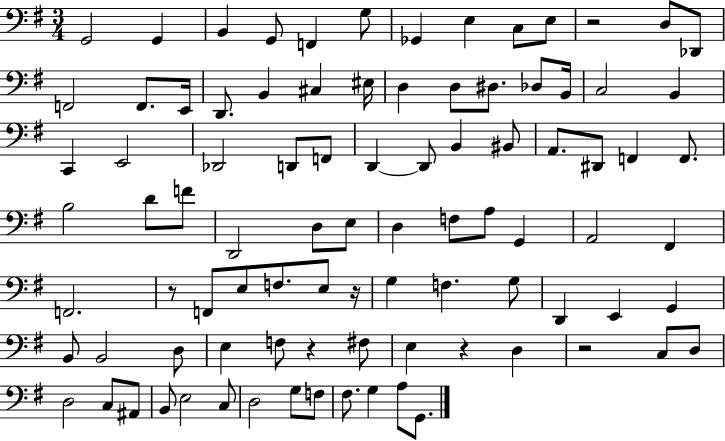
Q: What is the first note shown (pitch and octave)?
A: G2